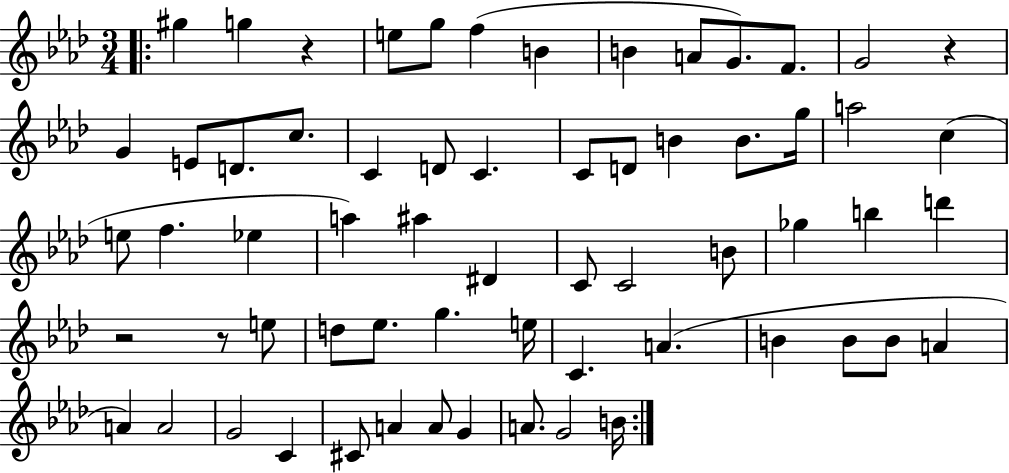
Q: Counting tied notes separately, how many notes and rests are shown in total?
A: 63